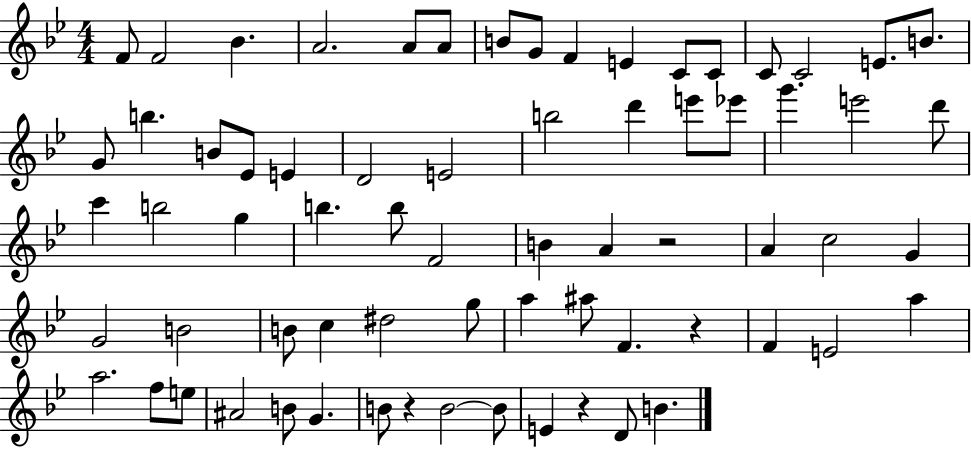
F4/e F4/h Bb4/q. A4/h. A4/e A4/e B4/e G4/e F4/q E4/q C4/e C4/e C4/e C4/h E4/e. B4/e. G4/e B5/q. B4/e Eb4/e E4/q D4/h E4/h B5/h D6/q E6/e Eb6/e G6/q. E6/h D6/e C6/q B5/h G5/q B5/q. B5/e F4/h B4/q A4/q R/h A4/q C5/h G4/q G4/h B4/h B4/e C5/q D#5/h G5/e A5/q A#5/e F4/q. R/q F4/q E4/h A5/q A5/h. F5/e E5/e A#4/h B4/e G4/q. B4/e R/q B4/h B4/e E4/q R/q D4/e B4/q.